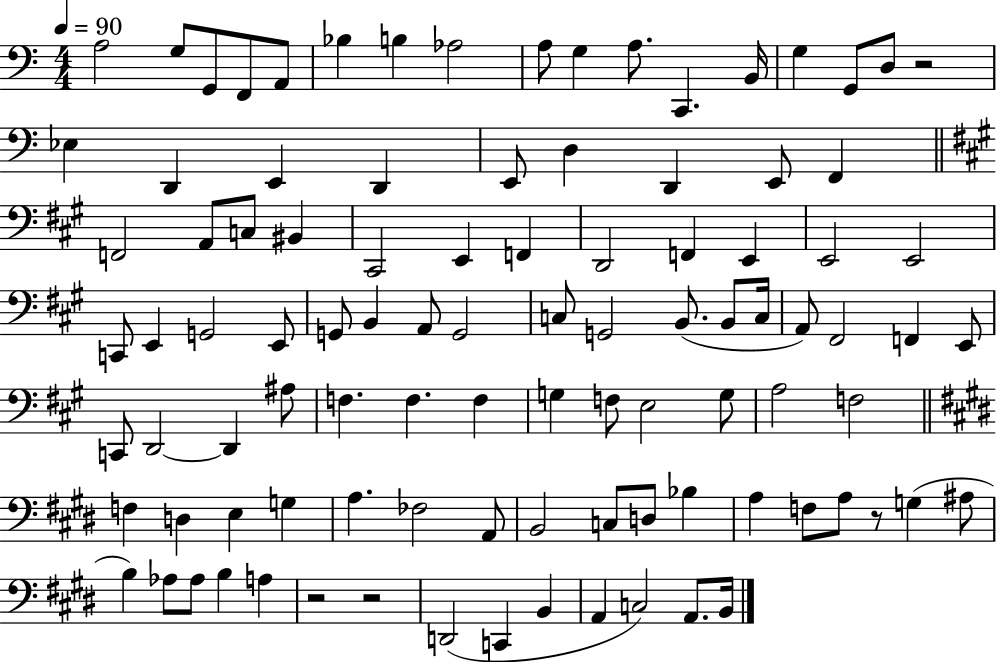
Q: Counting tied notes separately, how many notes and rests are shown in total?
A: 99